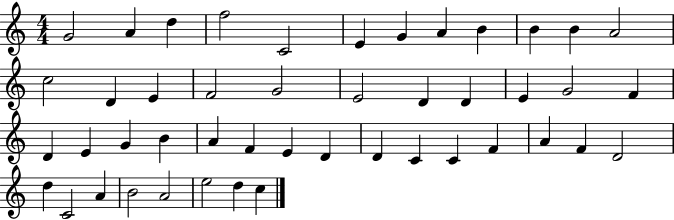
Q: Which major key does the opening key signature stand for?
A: C major